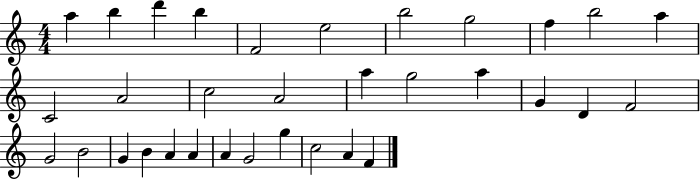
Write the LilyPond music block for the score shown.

{
  \clef treble
  \numericTimeSignature
  \time 4/4
  \key c \major
  a''4 b''4 d'''4 b''4 | f'2 e''2 | b''2 g''2 | f''4 b''2 a''4 | \break c'2 a'2 | c''2 a'2 | a''4 g''2 a''4 | g'4 d'4 f'2 | \break g'2 b'2 | g'4 b'4 a'4 a'4 | a'4 g'2 g''4 | c''2 a'4 f'4 | \break \bar "|."
}